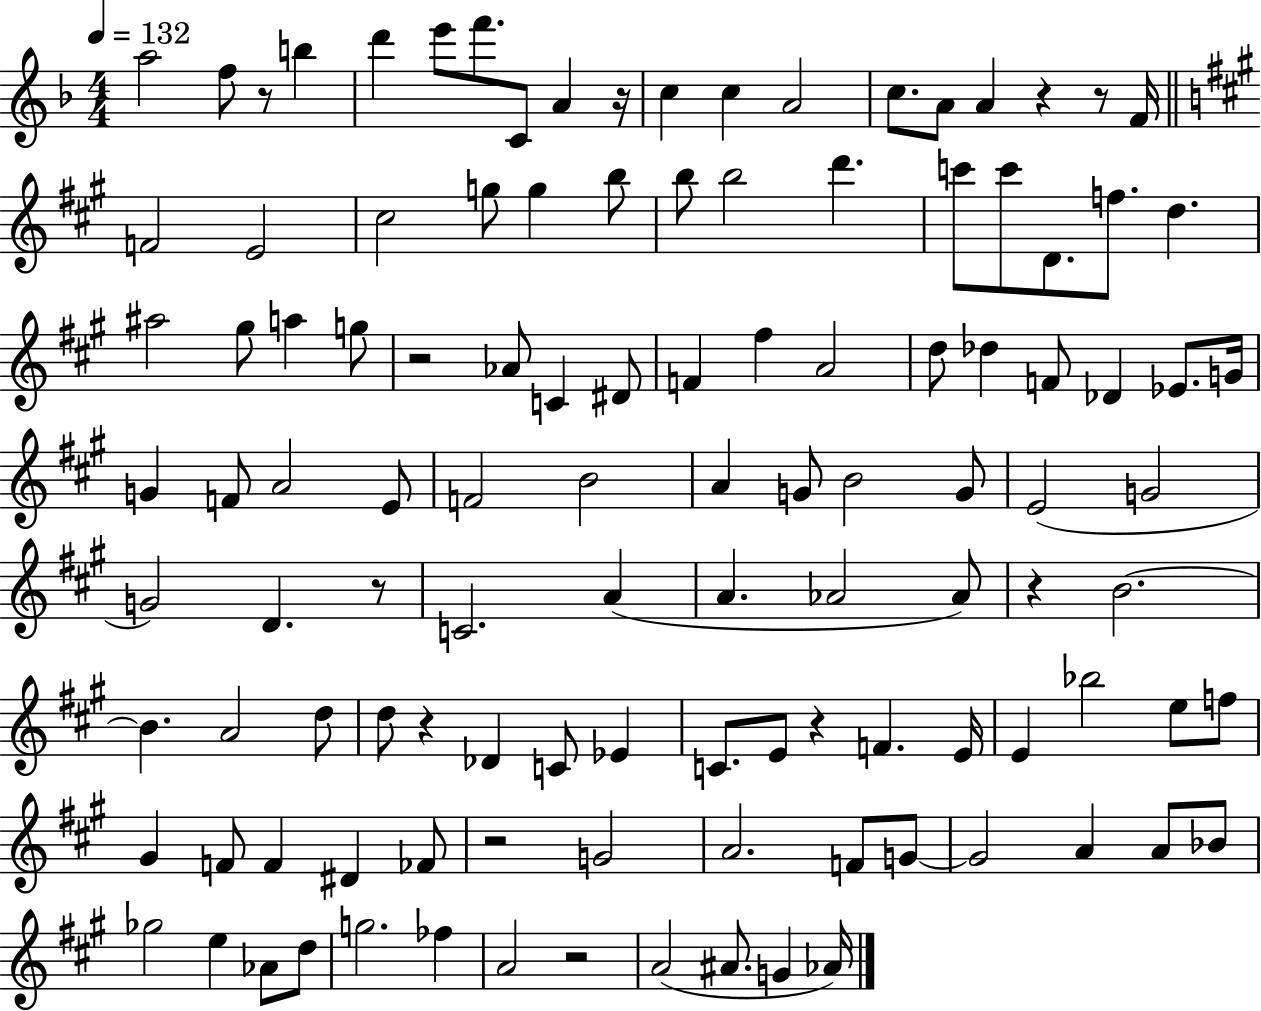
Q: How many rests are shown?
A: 11